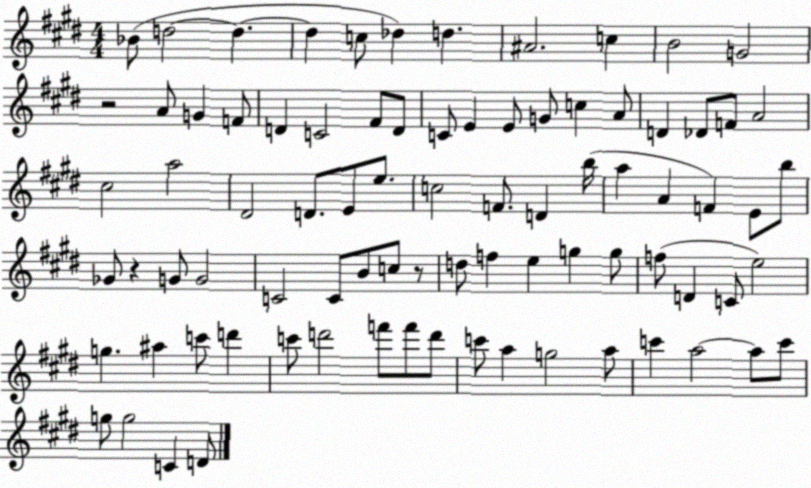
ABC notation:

X:1
T:
M:4/4
L:1/8
K:E
(_B =d4- =d3- | =d2 =c _d2) =d3 | ^A6 =c2 | B4 =G4 |
z4 A =G2 =F | =D2 =C4 F =D | =C E2 E =G =c2 A | =D2 _D =F A4 |
c4 a4 | D4 =D3/2 E e3/2 | =c4 =F3/2 =D2 (b/2 | a2 A2 =F2) E b |
_G z2 =G =G4 | =C4 =C B =c z | =d =f2 e2 =g2 =g | (=f =D2 =C e4) |
=g3 ^a2 =c' =d'2 | =c' =d'4 =f' =f' =d' | =c' a2 =g4 a | =c'2 a4- a =c' |
=g =g4 =C2 =D |]